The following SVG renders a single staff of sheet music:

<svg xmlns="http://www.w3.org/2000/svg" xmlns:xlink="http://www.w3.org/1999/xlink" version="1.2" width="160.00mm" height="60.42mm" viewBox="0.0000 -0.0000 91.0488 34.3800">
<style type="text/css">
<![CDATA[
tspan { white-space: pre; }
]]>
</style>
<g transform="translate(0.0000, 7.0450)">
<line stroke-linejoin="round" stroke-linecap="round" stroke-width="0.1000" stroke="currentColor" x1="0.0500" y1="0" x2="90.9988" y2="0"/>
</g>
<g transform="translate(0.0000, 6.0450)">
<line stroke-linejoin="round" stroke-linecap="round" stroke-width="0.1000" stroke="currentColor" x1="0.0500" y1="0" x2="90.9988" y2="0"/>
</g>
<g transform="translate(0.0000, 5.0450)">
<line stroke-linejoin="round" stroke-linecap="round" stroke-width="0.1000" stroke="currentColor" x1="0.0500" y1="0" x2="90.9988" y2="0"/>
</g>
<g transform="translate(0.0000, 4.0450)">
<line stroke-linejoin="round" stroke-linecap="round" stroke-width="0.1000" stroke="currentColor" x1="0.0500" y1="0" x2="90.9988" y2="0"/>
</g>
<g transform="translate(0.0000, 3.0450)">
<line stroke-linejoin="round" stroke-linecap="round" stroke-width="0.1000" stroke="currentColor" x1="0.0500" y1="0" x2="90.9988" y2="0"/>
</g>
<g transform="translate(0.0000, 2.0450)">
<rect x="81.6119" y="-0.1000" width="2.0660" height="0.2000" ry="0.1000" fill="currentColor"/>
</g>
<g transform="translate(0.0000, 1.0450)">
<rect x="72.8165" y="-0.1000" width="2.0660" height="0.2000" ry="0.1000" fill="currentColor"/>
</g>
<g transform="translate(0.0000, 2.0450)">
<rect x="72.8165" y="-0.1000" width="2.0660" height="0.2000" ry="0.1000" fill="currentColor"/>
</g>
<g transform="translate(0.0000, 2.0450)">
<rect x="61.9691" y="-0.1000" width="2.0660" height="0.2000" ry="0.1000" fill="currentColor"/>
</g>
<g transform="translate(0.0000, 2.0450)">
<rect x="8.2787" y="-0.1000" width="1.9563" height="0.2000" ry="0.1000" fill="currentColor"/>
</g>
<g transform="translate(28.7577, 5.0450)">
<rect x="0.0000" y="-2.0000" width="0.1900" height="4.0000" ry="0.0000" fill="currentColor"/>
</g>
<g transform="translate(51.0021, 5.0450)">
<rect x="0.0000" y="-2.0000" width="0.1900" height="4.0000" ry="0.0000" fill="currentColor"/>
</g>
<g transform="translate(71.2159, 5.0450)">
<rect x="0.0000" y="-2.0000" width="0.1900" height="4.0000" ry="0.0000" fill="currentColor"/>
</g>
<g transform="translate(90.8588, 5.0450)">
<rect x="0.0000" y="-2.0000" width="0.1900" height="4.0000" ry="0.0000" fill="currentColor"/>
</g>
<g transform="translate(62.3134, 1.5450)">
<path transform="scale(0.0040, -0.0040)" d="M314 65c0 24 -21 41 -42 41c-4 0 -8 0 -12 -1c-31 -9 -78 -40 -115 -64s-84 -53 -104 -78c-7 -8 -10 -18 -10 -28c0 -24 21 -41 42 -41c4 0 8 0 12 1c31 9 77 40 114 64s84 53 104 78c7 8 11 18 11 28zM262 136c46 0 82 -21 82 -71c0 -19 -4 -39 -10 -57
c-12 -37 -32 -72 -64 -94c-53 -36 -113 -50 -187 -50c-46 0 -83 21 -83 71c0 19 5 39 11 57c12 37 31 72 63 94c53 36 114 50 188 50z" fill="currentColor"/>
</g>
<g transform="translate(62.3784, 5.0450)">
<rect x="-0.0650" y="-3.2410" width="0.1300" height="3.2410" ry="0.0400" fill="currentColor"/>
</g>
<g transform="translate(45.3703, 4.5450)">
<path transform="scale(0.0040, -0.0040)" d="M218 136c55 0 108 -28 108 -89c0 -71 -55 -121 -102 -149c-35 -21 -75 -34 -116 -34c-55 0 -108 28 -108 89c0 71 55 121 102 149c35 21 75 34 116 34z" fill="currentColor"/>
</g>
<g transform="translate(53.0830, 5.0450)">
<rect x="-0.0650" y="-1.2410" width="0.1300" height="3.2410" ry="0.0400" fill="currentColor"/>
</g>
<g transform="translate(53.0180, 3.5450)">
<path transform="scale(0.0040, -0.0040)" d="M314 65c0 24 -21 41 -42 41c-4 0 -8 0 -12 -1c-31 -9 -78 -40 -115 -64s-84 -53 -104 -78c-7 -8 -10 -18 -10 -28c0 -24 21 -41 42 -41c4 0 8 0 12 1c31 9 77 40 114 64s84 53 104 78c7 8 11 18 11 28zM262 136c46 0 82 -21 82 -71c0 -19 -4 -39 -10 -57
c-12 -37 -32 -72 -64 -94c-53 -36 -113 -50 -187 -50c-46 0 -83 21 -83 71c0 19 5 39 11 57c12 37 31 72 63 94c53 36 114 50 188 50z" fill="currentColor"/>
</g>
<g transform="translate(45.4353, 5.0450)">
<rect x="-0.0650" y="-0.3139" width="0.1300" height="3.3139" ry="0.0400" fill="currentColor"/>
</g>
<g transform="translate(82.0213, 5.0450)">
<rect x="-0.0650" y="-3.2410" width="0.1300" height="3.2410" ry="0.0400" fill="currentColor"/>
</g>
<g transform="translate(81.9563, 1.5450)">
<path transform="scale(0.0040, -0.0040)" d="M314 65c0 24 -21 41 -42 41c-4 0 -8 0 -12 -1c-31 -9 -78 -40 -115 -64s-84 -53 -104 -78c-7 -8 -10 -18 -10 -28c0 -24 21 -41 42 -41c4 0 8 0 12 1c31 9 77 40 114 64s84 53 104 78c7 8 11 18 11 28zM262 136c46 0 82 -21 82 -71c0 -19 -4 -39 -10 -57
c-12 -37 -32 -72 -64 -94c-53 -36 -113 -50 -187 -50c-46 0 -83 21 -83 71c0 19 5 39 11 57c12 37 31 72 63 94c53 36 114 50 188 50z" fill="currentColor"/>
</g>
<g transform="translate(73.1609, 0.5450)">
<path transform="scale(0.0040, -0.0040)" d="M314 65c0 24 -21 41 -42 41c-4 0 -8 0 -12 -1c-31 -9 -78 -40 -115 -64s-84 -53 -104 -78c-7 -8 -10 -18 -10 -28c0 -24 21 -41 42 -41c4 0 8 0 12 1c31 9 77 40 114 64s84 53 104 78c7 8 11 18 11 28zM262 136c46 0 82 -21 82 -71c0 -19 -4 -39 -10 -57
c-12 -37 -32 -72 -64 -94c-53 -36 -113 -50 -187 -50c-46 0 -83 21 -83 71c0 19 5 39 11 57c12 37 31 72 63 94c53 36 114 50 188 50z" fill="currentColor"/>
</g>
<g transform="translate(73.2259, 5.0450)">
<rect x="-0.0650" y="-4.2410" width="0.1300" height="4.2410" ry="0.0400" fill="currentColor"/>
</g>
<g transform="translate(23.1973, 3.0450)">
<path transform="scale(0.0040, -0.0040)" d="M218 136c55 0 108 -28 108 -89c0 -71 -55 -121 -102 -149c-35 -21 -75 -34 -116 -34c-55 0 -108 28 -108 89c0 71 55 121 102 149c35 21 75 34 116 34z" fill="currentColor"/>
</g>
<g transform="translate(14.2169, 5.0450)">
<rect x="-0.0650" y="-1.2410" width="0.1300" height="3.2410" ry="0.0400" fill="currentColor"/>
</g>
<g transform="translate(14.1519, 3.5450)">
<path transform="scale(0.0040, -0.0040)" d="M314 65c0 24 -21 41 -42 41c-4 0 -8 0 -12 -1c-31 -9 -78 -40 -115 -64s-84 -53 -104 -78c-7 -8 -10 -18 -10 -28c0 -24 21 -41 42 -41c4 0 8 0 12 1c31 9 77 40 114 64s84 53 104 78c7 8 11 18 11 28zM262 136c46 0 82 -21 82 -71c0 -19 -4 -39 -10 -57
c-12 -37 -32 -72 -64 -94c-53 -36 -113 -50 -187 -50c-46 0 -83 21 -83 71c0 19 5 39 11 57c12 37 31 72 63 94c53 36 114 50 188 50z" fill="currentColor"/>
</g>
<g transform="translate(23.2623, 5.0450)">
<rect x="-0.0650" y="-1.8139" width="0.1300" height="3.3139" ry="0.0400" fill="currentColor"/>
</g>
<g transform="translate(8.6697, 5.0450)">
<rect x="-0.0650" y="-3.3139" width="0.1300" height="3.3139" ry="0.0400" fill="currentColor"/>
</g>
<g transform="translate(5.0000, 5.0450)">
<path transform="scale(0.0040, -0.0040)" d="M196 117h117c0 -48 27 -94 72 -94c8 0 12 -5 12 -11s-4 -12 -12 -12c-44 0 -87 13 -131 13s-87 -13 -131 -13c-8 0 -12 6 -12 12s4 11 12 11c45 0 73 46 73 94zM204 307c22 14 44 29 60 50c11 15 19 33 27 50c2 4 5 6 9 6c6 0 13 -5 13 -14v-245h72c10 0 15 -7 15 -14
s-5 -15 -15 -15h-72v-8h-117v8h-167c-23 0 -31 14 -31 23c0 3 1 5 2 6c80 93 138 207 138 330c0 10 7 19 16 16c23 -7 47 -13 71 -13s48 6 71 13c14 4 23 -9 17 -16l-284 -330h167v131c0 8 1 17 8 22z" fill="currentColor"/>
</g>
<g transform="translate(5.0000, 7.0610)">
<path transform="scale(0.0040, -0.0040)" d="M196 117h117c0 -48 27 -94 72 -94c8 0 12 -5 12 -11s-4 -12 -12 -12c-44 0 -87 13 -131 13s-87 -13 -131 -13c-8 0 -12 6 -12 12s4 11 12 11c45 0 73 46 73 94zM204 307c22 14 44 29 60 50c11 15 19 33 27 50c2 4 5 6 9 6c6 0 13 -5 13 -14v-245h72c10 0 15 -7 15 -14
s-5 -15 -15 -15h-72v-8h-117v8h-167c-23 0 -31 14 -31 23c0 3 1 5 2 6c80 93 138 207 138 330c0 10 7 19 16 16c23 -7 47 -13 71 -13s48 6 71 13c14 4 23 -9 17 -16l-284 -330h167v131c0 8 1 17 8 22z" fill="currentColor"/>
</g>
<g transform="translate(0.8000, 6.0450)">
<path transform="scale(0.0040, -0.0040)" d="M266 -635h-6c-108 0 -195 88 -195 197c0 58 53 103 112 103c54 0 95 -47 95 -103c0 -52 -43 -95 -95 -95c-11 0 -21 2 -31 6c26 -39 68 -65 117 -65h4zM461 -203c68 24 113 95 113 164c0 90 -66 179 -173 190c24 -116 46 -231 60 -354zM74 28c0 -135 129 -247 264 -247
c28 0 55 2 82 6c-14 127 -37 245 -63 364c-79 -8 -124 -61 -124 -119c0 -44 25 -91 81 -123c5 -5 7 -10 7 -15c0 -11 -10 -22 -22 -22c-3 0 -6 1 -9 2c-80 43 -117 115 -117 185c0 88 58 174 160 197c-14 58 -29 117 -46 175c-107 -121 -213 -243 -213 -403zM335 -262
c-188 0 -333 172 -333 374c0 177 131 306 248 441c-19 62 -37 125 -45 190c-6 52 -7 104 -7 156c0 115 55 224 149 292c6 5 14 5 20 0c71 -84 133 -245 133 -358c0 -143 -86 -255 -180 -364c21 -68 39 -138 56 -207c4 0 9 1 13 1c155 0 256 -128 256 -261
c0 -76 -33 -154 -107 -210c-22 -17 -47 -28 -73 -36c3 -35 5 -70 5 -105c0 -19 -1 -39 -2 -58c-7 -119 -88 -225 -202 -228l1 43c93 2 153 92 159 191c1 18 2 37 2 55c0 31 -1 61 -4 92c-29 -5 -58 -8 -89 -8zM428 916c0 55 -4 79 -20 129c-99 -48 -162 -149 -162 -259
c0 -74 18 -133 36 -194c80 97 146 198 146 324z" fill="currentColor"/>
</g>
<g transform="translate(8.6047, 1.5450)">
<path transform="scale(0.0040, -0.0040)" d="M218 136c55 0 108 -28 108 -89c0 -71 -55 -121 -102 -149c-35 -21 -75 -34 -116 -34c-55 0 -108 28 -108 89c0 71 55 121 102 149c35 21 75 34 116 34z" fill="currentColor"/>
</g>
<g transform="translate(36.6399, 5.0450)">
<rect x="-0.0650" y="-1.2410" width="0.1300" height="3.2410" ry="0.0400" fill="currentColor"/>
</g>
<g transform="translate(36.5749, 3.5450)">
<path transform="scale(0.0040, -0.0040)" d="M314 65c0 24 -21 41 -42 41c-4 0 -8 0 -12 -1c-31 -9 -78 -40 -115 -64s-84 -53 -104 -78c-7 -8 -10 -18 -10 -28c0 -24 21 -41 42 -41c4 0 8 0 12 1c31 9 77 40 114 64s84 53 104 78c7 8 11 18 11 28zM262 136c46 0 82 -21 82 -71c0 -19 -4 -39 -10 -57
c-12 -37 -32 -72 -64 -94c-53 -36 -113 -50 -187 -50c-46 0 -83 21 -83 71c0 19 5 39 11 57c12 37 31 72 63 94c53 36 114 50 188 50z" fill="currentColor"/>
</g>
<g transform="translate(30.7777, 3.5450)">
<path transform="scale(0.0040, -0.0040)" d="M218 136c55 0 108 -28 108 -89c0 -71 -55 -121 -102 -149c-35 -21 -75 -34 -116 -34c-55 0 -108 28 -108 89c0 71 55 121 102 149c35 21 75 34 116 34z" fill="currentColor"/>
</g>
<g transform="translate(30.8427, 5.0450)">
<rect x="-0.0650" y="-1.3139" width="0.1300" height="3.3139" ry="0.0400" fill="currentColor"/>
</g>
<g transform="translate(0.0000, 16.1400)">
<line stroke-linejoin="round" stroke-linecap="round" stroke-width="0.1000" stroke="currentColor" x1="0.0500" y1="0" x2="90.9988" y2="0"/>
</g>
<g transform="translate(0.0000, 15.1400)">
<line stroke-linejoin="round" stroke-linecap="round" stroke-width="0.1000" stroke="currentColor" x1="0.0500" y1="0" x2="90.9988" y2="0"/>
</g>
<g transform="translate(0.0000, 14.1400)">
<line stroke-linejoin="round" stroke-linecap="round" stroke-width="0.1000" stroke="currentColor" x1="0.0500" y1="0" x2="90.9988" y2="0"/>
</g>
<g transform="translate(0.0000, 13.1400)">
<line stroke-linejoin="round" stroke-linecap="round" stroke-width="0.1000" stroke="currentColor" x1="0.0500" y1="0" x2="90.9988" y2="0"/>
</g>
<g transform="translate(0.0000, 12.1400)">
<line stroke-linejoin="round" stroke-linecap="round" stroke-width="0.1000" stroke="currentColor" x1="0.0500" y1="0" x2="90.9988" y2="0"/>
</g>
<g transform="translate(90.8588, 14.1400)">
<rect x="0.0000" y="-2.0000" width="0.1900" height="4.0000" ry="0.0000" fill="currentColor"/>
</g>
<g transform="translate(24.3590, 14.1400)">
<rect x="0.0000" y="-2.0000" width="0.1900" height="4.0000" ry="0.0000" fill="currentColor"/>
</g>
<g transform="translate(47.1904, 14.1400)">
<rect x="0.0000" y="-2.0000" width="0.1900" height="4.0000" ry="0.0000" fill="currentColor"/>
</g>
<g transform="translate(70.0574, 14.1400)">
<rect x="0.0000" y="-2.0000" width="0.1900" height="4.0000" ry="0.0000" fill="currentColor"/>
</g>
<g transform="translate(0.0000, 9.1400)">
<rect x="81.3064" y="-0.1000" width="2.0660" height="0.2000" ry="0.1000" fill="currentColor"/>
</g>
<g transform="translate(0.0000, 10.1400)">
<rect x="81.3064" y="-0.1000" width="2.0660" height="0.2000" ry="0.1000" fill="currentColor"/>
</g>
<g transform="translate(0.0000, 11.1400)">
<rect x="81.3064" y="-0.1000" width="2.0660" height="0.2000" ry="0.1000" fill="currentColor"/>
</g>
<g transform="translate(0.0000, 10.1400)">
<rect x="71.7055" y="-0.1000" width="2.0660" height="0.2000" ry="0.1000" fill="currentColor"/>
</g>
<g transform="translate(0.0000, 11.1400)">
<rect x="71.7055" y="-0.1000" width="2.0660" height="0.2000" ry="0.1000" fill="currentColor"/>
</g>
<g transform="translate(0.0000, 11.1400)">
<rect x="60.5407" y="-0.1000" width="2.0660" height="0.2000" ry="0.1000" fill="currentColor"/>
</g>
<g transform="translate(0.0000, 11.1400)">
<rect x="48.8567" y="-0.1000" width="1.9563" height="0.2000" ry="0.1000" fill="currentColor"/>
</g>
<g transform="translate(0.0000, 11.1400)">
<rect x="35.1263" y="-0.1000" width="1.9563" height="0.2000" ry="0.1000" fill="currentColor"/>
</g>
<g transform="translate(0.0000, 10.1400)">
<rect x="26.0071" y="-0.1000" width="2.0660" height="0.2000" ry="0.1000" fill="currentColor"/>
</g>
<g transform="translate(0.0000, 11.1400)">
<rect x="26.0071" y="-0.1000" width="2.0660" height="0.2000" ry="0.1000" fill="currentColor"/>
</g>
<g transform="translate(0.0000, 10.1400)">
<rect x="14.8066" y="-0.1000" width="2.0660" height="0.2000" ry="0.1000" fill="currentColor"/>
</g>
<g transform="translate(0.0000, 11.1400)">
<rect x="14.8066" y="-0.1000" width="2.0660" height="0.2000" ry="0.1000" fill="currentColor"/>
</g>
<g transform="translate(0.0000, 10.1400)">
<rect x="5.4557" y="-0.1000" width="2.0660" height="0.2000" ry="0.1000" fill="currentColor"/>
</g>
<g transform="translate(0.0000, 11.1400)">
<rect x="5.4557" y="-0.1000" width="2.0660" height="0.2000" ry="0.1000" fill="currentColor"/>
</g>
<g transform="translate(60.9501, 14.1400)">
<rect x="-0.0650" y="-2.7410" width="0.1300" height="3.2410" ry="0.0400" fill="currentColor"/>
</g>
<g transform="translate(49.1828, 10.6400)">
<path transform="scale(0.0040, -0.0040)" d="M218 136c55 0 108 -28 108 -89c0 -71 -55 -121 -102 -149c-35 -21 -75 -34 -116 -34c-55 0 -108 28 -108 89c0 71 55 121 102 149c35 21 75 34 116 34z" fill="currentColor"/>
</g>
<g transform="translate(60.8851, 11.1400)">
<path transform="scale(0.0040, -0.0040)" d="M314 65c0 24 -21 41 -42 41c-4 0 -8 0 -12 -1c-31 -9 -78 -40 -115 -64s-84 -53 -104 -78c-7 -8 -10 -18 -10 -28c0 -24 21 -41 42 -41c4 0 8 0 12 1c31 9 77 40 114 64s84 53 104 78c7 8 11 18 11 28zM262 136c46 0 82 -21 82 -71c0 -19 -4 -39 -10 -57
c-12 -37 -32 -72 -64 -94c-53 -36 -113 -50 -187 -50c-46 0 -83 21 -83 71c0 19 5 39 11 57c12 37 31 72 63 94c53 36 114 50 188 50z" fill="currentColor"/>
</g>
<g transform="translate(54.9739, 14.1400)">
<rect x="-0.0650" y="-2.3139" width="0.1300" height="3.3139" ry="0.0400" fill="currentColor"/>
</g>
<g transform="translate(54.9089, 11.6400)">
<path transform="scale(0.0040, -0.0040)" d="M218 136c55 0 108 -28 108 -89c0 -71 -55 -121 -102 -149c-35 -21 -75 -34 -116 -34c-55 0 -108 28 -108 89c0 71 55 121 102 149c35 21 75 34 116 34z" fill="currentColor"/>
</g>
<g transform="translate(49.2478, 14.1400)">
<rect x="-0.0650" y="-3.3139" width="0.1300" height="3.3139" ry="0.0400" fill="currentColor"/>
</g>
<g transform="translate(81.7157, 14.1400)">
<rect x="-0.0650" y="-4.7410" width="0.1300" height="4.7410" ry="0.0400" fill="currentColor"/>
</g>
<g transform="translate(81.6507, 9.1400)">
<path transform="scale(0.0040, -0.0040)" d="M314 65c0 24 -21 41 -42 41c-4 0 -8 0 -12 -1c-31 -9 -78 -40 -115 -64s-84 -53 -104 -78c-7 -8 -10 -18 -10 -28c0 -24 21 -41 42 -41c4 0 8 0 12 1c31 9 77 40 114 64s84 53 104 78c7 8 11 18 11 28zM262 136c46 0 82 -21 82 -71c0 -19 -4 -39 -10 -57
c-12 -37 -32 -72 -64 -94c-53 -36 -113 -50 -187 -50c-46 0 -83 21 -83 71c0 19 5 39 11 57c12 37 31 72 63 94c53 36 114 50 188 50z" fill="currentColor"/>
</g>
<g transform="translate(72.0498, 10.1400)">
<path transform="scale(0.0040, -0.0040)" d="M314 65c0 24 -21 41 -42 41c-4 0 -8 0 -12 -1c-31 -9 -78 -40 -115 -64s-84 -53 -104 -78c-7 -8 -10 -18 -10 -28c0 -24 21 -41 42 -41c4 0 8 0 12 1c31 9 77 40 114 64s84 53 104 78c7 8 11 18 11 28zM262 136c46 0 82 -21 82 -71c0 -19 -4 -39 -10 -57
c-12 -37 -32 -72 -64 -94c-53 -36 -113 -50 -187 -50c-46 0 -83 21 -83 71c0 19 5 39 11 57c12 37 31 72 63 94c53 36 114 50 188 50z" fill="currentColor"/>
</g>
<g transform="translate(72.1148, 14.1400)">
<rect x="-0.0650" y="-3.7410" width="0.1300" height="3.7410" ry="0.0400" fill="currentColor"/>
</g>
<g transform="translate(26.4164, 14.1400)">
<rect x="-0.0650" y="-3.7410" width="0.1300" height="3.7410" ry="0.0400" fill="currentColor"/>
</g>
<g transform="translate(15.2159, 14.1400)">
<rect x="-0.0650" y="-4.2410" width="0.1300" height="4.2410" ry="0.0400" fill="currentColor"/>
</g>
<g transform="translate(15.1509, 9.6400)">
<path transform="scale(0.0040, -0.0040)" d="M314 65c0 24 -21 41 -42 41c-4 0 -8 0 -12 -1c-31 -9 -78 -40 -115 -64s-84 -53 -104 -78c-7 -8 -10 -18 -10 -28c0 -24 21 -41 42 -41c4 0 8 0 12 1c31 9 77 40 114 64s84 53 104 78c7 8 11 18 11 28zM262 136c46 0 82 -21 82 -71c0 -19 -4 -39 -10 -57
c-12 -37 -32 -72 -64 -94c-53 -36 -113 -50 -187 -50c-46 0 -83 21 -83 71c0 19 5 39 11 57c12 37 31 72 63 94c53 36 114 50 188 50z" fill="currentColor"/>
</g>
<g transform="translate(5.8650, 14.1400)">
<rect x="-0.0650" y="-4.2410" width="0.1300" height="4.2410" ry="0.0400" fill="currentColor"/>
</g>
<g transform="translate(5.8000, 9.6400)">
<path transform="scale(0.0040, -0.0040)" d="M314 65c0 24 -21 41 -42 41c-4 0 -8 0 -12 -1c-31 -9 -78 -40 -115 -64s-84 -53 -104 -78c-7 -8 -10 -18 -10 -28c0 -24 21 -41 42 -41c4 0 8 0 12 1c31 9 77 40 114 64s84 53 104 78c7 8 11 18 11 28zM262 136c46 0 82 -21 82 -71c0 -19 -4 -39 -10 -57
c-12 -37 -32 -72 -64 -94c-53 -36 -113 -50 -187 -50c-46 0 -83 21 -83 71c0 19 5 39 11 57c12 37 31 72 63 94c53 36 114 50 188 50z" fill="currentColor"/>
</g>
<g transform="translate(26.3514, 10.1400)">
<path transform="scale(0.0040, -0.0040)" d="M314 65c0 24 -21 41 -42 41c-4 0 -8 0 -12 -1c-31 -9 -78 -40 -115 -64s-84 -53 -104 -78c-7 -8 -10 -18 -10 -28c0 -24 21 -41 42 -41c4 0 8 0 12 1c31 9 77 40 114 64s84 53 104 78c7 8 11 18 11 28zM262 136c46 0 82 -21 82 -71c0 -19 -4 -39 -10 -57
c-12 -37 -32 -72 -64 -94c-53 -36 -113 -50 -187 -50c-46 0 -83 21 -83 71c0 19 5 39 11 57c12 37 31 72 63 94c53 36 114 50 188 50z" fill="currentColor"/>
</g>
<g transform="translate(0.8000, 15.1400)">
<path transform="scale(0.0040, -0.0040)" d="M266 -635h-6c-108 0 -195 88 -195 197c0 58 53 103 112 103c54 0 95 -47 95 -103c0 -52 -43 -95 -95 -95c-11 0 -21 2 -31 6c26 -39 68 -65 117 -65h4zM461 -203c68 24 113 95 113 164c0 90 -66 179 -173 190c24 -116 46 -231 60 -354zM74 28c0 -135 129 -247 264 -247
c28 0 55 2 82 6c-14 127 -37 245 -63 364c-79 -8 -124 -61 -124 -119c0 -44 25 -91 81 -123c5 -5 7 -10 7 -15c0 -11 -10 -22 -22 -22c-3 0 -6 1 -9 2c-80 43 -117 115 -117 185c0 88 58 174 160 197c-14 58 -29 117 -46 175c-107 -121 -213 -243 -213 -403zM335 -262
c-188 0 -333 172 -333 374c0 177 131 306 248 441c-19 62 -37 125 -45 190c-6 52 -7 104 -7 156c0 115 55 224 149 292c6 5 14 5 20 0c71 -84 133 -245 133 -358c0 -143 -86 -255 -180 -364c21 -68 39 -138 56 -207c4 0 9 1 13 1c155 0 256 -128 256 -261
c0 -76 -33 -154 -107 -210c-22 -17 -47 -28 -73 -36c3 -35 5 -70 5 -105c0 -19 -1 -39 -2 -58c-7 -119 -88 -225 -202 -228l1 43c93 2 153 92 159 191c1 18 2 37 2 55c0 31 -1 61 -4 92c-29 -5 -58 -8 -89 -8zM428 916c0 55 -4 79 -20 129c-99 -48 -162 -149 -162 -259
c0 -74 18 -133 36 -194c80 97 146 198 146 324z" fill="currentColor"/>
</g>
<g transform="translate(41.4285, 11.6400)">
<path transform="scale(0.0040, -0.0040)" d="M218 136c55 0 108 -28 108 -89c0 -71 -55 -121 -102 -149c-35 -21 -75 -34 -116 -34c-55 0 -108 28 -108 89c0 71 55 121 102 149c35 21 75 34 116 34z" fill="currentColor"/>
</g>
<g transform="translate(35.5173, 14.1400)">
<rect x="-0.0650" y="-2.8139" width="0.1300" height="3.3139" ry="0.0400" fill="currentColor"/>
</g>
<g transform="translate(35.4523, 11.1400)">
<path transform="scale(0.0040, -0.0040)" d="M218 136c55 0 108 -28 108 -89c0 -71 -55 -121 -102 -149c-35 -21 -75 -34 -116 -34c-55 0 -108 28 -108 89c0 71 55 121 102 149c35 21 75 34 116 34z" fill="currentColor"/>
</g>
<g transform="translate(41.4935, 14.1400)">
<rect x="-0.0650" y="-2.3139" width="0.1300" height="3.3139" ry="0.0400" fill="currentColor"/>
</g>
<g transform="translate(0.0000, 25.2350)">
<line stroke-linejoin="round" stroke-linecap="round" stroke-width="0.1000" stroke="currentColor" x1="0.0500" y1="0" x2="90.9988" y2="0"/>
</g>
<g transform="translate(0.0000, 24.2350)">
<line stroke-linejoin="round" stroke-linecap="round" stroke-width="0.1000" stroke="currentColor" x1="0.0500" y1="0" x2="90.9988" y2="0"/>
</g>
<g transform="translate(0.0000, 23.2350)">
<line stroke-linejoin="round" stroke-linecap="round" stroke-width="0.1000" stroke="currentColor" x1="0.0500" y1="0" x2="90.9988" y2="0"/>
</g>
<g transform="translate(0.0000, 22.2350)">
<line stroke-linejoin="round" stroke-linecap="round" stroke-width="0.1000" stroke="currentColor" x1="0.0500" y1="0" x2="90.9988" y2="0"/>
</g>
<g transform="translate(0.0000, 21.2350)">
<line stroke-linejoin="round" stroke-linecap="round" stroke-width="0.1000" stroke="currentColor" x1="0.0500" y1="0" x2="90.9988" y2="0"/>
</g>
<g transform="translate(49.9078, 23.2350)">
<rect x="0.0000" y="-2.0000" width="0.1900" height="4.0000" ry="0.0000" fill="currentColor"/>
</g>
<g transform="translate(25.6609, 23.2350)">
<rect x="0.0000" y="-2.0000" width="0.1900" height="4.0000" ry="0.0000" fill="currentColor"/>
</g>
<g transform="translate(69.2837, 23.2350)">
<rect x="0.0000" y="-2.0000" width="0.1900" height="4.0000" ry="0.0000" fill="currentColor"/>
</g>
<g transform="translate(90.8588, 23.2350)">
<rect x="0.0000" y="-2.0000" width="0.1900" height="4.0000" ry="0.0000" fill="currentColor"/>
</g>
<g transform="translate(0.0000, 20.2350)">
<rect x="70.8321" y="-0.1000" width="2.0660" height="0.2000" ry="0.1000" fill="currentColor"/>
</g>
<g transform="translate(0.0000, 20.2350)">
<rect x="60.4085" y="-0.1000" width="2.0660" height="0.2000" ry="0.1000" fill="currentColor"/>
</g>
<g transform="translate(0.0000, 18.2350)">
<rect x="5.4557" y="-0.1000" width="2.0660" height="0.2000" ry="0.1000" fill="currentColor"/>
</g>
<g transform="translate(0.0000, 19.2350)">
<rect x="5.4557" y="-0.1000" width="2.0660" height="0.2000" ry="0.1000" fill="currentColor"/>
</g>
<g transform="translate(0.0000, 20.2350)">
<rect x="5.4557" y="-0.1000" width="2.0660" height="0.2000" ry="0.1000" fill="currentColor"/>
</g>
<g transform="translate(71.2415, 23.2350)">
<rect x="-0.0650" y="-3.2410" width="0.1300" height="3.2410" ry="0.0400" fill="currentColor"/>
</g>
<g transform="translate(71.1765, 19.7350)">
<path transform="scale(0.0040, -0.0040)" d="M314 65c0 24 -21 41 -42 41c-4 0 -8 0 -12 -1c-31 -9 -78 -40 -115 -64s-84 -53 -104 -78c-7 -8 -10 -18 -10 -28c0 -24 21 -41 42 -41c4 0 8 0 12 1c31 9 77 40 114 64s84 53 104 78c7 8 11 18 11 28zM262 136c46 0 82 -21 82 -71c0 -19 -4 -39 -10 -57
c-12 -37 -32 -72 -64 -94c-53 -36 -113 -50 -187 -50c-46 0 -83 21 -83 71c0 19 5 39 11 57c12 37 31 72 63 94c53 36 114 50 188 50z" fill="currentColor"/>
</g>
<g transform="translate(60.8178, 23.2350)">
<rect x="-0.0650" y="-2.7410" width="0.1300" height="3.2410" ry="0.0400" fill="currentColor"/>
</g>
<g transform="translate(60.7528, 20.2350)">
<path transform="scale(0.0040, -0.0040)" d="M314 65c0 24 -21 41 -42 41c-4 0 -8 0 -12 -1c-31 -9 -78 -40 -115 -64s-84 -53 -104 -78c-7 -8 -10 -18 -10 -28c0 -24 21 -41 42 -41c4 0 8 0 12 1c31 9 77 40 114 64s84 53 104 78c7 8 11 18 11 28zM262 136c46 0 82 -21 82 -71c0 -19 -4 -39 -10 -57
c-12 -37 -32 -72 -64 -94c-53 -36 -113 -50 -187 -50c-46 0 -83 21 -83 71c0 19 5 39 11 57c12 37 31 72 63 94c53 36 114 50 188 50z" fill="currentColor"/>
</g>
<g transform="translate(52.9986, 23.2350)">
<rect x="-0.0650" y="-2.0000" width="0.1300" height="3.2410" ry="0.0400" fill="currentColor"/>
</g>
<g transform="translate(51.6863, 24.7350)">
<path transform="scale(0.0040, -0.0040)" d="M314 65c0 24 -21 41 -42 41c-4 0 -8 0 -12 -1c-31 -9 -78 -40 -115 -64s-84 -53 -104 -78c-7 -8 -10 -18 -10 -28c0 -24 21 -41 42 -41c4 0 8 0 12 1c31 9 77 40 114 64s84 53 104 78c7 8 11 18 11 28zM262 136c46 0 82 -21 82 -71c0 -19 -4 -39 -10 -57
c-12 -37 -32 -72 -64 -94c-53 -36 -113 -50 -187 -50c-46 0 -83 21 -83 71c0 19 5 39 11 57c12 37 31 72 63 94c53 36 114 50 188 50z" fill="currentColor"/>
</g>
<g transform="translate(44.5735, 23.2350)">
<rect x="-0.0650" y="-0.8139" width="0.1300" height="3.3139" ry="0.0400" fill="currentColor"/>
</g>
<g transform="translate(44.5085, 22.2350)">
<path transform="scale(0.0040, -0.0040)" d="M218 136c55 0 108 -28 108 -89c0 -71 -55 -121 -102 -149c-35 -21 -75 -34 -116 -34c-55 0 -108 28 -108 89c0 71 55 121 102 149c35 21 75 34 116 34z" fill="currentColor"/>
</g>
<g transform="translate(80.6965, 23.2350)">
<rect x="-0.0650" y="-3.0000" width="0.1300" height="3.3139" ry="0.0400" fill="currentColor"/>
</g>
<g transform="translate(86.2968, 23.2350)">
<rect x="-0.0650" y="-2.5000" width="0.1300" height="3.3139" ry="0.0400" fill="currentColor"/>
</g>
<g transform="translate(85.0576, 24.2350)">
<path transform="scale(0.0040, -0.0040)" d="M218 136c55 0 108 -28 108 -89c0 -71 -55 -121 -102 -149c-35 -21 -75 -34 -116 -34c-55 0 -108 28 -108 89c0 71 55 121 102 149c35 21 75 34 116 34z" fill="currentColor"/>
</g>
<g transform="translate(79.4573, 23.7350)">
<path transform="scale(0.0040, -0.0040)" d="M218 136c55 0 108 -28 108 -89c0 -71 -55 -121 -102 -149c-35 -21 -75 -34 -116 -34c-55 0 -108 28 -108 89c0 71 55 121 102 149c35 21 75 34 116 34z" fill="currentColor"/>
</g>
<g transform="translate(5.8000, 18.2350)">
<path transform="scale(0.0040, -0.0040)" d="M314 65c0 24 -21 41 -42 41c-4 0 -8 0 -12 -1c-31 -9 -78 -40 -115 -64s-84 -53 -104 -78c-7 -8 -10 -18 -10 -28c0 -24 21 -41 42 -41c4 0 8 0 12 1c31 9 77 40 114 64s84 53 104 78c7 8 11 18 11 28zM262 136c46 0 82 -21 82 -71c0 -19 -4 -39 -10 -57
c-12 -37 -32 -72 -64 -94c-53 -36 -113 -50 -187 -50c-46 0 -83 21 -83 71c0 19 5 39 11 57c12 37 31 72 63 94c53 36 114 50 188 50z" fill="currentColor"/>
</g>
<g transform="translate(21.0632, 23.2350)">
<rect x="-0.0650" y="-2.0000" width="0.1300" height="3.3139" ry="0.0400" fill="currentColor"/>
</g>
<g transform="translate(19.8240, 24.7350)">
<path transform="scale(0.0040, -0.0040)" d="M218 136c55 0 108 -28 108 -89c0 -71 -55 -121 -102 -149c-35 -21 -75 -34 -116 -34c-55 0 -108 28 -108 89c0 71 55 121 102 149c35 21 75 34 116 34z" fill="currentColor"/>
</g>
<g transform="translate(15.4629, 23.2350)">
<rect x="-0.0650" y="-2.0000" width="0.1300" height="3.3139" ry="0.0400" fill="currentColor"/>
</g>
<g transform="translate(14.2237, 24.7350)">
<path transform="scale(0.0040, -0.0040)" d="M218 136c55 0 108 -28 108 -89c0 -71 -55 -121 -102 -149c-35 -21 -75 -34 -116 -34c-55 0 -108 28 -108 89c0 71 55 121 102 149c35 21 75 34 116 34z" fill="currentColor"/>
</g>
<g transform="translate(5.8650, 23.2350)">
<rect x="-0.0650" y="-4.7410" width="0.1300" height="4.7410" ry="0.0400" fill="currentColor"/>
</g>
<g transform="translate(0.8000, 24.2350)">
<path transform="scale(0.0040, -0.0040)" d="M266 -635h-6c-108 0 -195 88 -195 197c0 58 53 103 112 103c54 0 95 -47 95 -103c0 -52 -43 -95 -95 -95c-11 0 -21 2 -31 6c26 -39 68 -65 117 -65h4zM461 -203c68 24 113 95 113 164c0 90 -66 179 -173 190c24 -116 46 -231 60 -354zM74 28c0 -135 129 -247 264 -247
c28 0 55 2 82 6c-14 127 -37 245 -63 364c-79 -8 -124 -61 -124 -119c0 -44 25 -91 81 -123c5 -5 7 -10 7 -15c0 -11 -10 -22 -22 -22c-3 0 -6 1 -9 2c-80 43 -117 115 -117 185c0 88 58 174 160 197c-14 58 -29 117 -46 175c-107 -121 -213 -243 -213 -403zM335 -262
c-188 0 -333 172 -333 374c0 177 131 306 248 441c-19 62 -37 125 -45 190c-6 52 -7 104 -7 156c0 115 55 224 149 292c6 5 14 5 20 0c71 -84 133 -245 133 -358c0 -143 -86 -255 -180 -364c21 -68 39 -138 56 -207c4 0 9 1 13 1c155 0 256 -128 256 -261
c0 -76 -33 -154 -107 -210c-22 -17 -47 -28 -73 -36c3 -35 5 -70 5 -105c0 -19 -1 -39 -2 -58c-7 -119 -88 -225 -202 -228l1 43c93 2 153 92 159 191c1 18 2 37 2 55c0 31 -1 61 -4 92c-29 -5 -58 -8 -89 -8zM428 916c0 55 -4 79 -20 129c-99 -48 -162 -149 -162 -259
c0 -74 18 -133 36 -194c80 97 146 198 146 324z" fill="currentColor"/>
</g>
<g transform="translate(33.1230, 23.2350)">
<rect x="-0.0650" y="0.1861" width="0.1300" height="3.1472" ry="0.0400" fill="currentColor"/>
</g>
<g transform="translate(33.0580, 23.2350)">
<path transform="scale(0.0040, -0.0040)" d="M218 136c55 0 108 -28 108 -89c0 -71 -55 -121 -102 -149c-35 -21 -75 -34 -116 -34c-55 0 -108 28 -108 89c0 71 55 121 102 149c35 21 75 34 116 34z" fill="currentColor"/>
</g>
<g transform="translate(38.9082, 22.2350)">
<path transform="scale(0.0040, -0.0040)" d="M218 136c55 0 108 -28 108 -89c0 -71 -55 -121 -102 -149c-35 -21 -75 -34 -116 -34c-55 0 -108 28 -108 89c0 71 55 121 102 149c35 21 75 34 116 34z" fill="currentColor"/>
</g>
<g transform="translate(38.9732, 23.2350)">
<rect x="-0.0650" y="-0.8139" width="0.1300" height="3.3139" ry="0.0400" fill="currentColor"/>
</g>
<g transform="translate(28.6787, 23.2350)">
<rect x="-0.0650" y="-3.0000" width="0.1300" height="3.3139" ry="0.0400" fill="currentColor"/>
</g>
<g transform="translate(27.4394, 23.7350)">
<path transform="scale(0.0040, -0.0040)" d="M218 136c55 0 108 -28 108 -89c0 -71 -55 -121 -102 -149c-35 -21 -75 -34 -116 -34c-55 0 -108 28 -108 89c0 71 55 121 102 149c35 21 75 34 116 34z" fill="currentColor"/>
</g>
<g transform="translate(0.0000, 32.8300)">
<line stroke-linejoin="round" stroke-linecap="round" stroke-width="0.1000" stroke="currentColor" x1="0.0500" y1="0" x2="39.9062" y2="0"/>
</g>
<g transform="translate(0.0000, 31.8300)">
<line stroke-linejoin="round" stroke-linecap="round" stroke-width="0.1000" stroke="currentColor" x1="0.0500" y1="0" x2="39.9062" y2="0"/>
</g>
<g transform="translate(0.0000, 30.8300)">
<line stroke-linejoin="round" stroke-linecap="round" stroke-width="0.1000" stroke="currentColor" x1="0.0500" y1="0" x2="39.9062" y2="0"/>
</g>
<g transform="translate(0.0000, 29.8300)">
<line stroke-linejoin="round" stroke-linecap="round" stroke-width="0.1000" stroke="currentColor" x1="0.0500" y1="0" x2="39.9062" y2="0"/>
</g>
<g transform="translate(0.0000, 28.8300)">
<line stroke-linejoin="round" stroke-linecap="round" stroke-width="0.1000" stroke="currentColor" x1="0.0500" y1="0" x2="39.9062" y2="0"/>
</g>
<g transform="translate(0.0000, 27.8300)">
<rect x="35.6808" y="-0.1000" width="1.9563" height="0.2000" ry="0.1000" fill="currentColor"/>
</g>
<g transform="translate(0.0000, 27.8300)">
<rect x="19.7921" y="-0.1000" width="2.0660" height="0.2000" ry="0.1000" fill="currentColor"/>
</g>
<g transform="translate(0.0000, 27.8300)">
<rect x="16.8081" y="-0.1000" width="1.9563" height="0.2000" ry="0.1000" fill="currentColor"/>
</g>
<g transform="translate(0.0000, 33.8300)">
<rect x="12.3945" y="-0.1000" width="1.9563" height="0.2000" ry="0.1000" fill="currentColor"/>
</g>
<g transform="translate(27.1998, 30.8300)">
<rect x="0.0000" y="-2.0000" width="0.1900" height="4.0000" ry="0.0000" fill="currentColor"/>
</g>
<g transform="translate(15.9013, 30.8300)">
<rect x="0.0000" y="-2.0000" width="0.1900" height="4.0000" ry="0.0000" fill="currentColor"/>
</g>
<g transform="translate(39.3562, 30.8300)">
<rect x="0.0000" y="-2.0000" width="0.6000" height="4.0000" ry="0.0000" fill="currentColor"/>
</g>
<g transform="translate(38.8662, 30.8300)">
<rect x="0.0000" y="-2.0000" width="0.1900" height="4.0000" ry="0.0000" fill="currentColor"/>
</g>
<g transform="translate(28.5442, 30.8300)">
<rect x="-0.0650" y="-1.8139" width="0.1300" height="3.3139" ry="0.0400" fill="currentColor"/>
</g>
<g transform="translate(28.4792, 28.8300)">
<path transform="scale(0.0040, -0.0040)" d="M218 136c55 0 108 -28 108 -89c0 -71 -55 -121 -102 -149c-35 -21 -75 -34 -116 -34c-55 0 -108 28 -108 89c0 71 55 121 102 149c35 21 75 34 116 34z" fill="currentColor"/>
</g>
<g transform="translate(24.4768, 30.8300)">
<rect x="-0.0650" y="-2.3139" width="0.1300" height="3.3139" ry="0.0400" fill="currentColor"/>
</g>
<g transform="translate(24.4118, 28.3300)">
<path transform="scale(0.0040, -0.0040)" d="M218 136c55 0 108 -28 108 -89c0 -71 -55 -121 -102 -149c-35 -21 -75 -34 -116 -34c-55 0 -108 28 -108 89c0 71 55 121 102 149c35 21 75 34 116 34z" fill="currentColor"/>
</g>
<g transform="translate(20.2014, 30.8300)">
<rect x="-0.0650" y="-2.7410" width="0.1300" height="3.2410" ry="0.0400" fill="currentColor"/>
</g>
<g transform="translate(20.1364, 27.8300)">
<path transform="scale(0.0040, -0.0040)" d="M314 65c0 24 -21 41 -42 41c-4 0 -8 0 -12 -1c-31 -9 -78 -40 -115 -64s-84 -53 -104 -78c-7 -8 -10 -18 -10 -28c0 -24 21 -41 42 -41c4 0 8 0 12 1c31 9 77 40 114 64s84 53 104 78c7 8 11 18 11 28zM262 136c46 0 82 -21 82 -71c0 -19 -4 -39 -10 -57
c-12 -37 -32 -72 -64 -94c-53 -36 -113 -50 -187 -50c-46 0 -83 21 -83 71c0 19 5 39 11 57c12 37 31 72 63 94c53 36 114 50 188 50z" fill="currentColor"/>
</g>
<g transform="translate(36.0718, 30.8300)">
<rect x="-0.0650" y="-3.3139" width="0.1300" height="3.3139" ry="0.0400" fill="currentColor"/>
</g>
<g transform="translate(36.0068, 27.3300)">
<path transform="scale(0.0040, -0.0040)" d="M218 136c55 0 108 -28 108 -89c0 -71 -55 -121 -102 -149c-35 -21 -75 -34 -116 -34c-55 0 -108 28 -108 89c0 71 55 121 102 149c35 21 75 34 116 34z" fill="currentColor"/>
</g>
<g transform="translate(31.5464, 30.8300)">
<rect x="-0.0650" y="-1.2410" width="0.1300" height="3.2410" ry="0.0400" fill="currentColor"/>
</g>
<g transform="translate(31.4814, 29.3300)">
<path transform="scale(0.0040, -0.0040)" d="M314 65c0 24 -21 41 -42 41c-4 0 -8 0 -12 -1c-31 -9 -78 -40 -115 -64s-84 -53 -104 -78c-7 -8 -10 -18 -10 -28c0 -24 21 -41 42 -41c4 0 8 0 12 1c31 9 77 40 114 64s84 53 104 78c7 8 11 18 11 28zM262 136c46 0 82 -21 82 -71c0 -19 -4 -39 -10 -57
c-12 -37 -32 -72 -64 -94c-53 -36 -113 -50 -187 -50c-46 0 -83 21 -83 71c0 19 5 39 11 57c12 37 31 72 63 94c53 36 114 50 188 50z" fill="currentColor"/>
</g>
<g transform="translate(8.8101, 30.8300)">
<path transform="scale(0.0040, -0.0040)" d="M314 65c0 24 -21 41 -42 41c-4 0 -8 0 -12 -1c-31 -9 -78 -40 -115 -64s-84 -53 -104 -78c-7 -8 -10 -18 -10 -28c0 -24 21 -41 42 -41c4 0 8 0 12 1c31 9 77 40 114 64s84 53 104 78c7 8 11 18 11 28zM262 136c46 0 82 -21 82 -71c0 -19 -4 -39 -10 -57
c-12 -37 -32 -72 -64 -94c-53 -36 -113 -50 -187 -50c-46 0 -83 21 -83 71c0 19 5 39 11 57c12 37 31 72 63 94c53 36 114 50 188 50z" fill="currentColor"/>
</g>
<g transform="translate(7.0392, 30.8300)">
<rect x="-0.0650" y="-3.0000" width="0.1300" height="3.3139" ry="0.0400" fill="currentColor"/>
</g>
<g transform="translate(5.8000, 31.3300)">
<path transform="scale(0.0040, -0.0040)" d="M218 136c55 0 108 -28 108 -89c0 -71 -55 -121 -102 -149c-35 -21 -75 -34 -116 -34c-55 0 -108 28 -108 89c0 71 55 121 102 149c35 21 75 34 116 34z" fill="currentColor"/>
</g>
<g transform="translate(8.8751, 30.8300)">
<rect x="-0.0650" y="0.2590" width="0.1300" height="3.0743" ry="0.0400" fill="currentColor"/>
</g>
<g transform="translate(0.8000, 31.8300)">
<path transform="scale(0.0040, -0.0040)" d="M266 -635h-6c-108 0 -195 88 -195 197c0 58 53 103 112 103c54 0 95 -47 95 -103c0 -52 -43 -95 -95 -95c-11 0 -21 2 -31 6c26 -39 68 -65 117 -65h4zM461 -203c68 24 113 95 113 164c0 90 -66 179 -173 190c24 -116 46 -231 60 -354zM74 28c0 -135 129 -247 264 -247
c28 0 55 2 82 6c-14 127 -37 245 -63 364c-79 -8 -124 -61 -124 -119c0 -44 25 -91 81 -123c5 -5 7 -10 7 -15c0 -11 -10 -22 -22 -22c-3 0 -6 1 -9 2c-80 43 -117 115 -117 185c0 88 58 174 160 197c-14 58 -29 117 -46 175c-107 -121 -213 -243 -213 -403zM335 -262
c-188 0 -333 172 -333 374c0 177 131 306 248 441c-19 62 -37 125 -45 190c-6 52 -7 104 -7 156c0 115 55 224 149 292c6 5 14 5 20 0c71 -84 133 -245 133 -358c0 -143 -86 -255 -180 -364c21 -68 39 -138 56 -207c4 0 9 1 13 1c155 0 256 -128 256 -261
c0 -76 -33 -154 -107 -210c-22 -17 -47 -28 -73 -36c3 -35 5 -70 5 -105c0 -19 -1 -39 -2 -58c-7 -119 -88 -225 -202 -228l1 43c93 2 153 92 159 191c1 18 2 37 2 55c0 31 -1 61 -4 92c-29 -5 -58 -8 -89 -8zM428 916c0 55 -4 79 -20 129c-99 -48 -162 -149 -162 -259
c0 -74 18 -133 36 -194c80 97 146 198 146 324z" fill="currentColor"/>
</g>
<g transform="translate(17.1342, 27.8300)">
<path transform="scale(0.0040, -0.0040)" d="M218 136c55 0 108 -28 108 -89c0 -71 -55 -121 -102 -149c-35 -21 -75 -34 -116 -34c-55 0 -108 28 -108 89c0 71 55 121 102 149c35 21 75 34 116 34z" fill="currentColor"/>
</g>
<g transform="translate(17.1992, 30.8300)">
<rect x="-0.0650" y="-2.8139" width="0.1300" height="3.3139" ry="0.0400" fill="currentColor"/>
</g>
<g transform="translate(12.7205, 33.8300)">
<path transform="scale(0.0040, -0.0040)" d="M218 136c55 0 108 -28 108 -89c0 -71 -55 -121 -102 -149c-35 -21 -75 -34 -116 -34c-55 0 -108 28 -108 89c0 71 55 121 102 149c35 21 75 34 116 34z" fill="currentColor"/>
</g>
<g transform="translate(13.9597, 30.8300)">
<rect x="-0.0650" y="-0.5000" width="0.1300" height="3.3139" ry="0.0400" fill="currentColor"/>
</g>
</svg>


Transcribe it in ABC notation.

X:1
T:
M:4/4
L:1/8
K:C
b2 e4 f2 | e2 e4 c2 | e4 b4 | d'4 b4 |
d'4 d'4 | c'4 a2 g2 | b2 g2 a4 | c'4 e'4 |
e'4 F2 F2 | A2 B2 d2 d2 | F4 a4 | b4 A2 G2 |
A2 B4 C2 | a2 a4 g2 | f2 e4 b2 |]